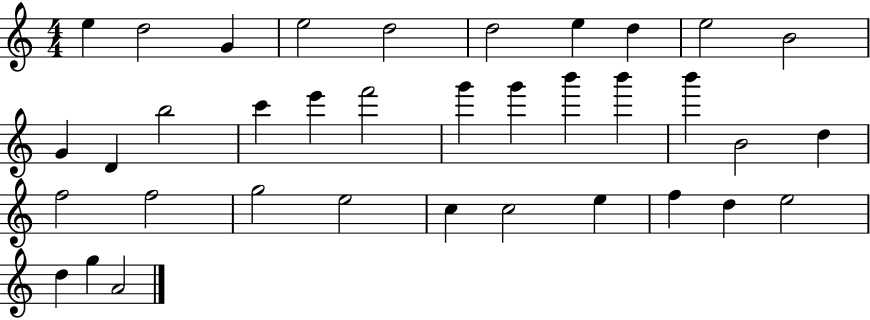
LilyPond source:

{
  \clef treble
  \numericTimeSignature
  \time 4/4
  \key c \major
  e''4 d''2 g'4 | e''2 d''2 | d''2 e''4 d''4 | e''2 b'2 | \break g'4 d'4 b''2 | c'''4 e'''4 f'''2 | g'''4 g'''4 b'''4 b'''4 | b'''4 b'2 d''4 | \break f''2 f''2 | g''2 e''2 | c''4 c''2 e''4 | f''4 d''4 e''2 | \break d''4 g''4 a'2 | \bar "|."
}